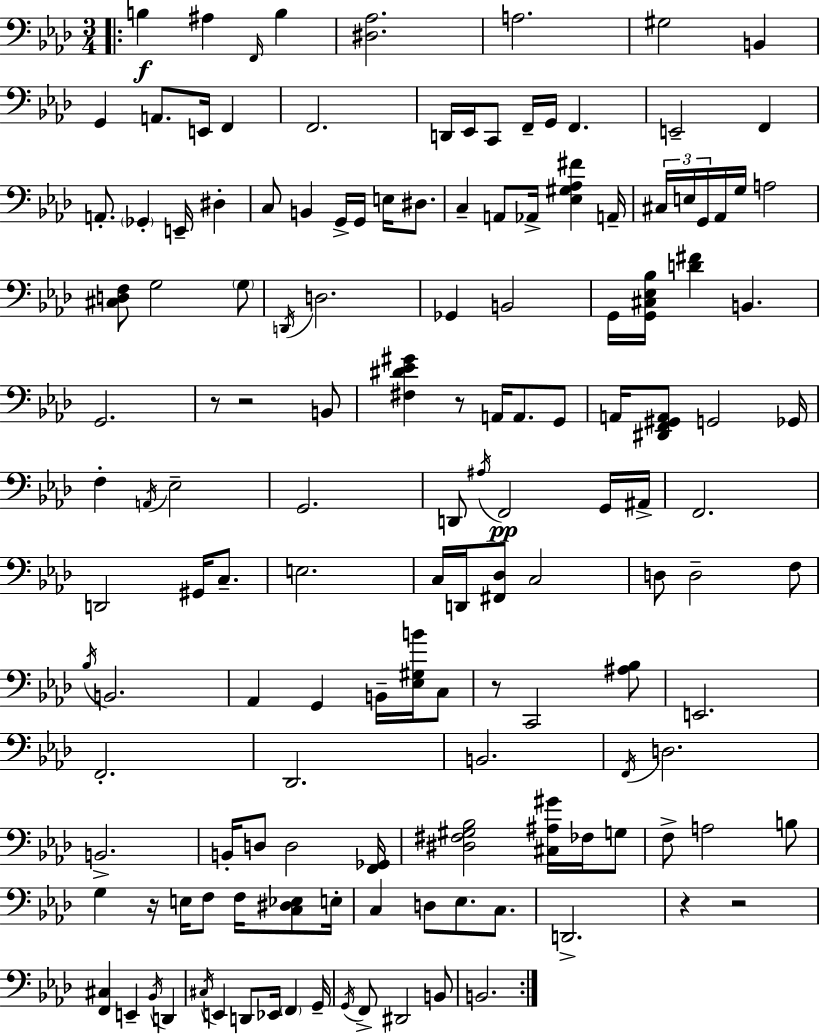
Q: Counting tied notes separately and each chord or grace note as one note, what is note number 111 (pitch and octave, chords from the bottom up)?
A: B3